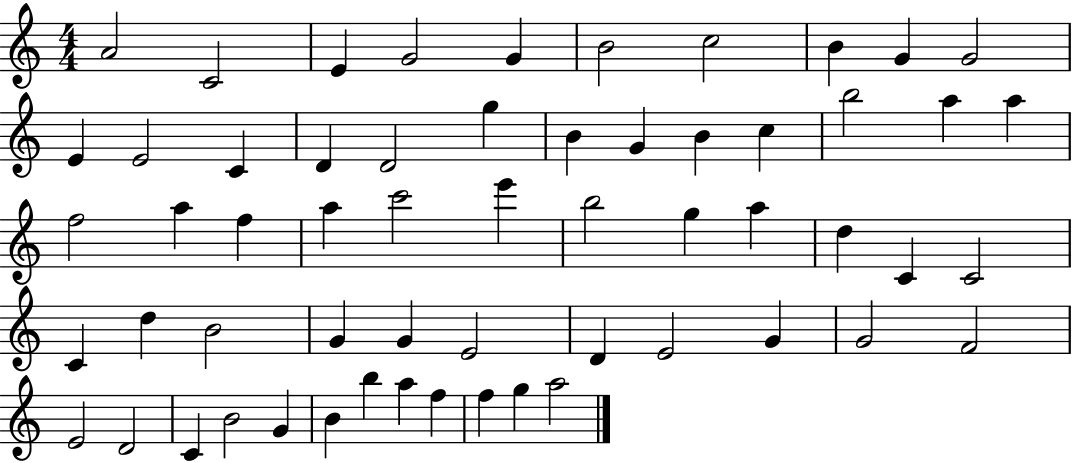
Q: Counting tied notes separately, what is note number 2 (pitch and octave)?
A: C4